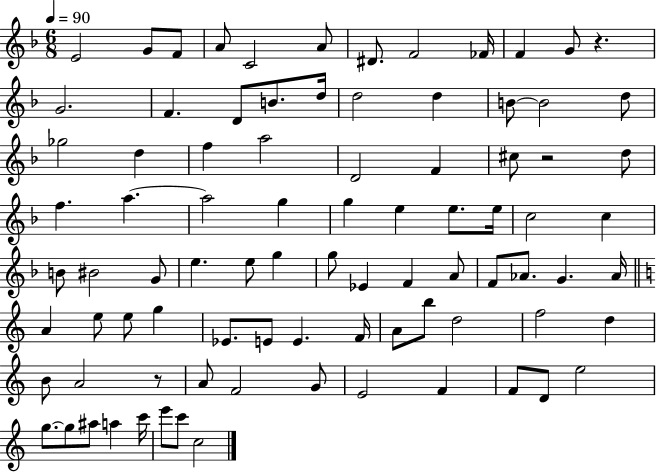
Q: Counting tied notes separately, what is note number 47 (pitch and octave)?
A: Eb4